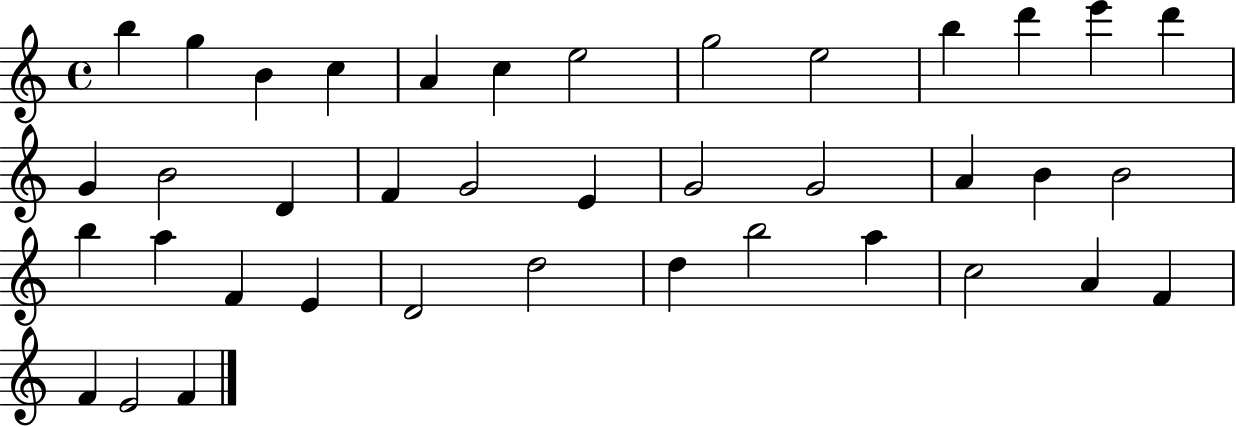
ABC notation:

X:1
T:
M:C
L:1/8
K:C
b2 g2 B2 c2 | A2 c2 e4 | g4 e4 | b2 d'2 e'2 d'2 |
G2 B4 D2 | F2 G4 E2 | G4 G4 | A2 B2 B4 |
b2 a2 F2 E2 | D4 d4 | d2 b4 a2 | c4 A2 F2 |
F2 E4 F2 |]